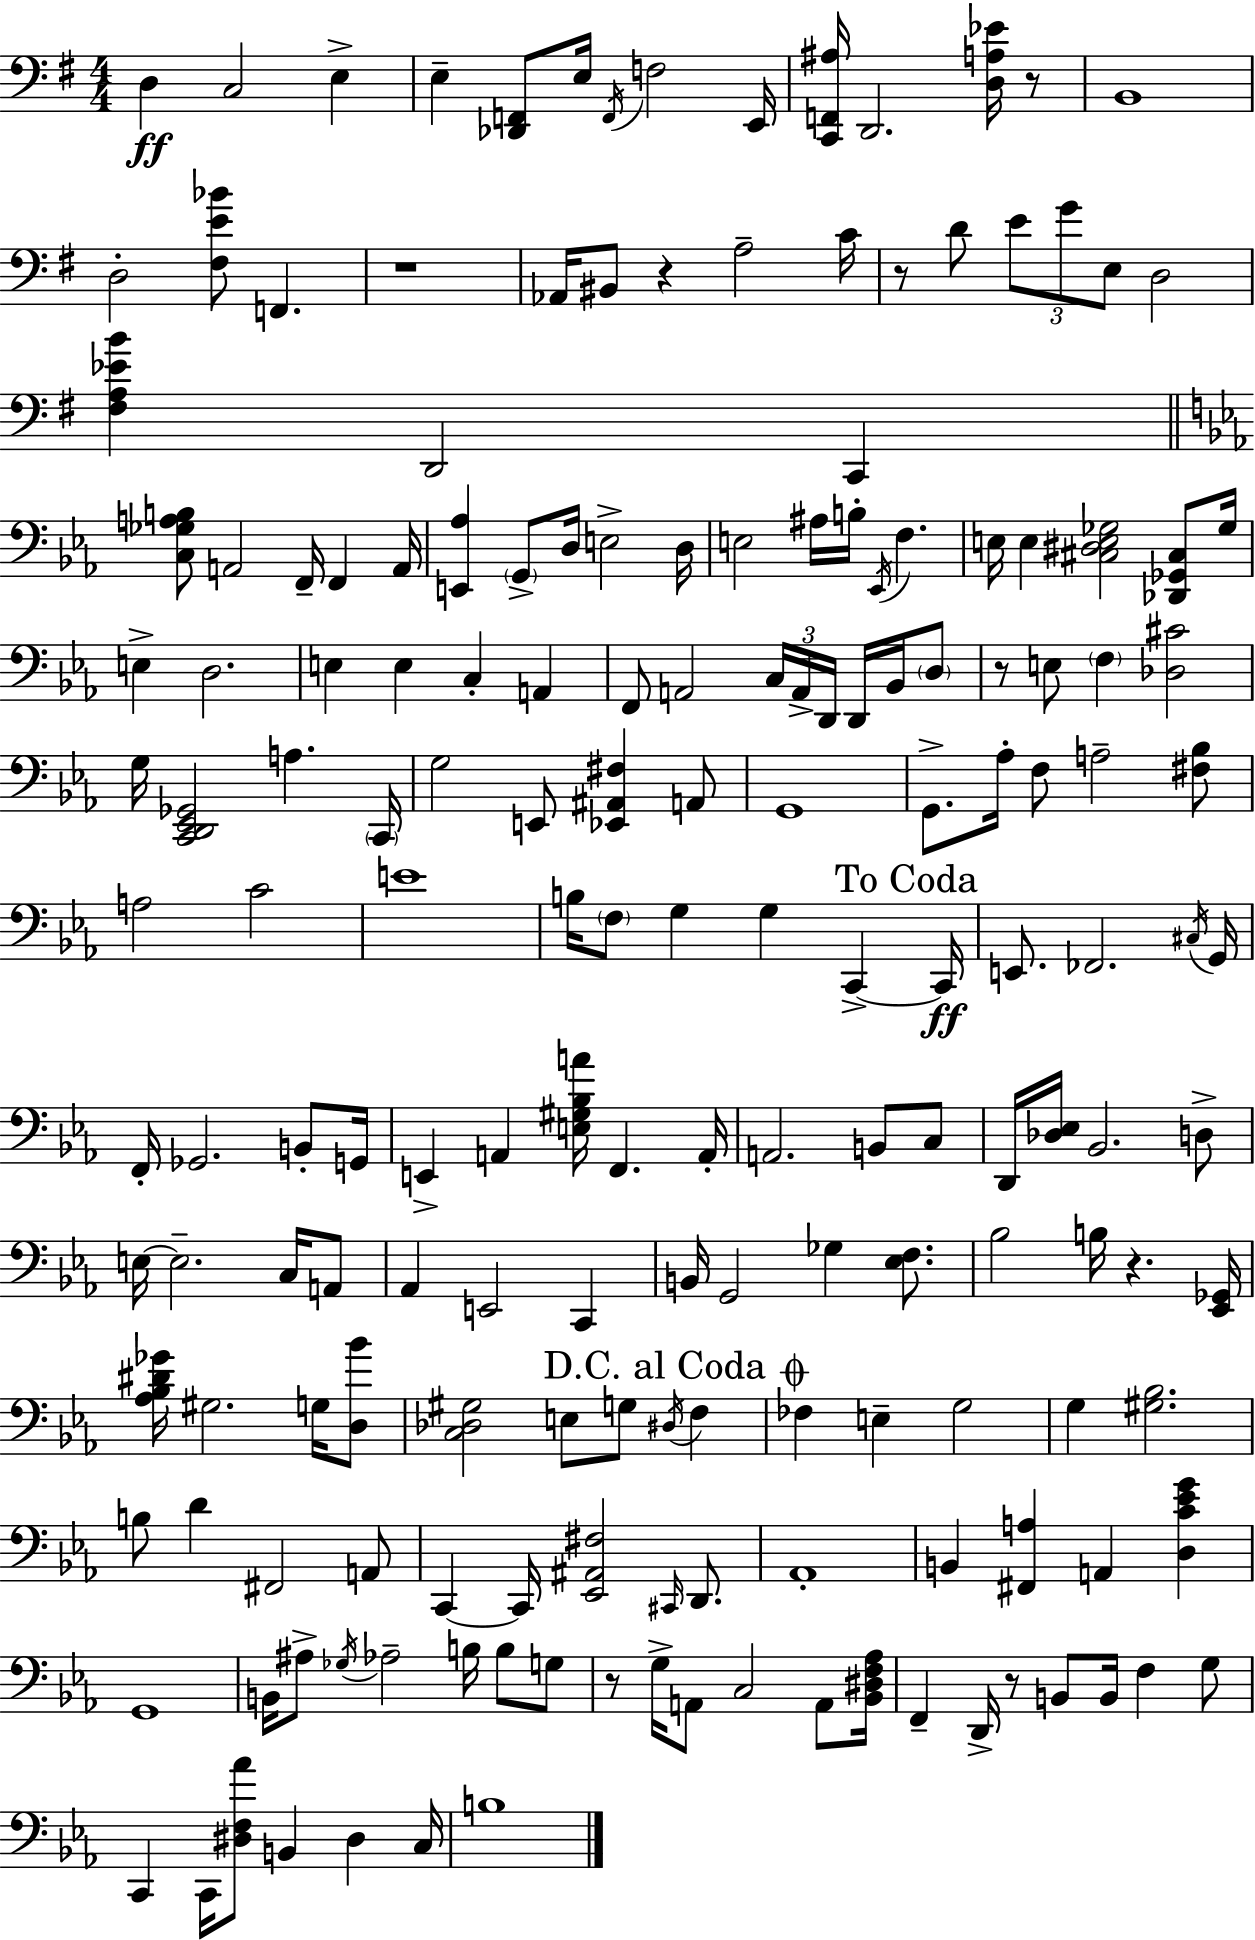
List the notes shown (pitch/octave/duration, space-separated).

D3/q C3/h E3/q E3/q [Db2,F2]/e E3/s {F2/s} F3/h E2/s [C2,F2,A#3]/s D2/h. [D3,A3,Eb4]/s R/e B2/w D3/h [F#3,E4,Bb4]/e F2/q. R/w Ab2/s B#2/e R/q A3/h C4/s R/e D4/e 3(E4/e G4/e E3/e) D3/h [F#3,A3,Eb4,B4]/q D2/h C2/q [C3,Gb3,A3,B3]/e A2/h F2/s F2/q A2/s [E2,Ab3]/q G2/e D3/s E3/h D3/s E3/h A#3/s B3/s {Eb2/s} F3/q. E3/s E3/q [C#3,D#3,E3,Gb3]/h [Db2,Gb2,C#3]/e Gb3/s E3/q D3/h. E3/q E3/q C3/q A2/q F2/e A2/h 3(C3/s A2/s D2/s) D2/s Bb2/s D3/e R/e E3/e F3/q [Db3,C#4]/h G3/s [C2,D2,Eb2,Gb2]/h A3/q. C2/s G3/h E2/e [Eb2,A#2,F#3]/q A2/e G2/w G2/e. Ab3/s F3/e A3/h [F#3,Bb3]/e A3/h C4/h E4/w B3/s F3/e G3/q G3/q C2/q C2/s E2/e. Fb2/h. {C#3/s} G2/s F2/s Gb2/h. B2/e G2/s E2/q A2/q [E3,G#3,Bb3,A4]/s F2/q. A2/s A2/h. B2/e C3/e D2/s [Db3,Eb3]/s Bb2/h. D3/e E3/s E3/h. C3/s A2/e Ab2/q E2/h C2/q B2/s G2/h Gb3/q [Eb3,F3]/e. Bb3/h B3/s R/q. [Eb2,Gb2]/s [Ab3,Bb3,D#4,Gb4]/s G#3/h. G3/s [D3,Bb4]/e [C3,Db3,G#3]/h E3/e G3/e {D#3/s} F3/q Fb3/q E3/q G3/h G3/q [G#3,Bb3]/h. B3/e D4/q F#2/h A2/e C2/q C2/s [Eb2,A#2,F#3]/h {C#2/s} D2/e. Ab2/w B2/q [F#2,A3]/q A2/q [D3,C4,Eb4,G4]/q G2/w B2/s A#3/e {Gb3/s} Ab3/h B3/s B3/e G3/e R/e G3/s A2/e C3/h A2/e [Bb2,D#3,F3,Ab3]/s F2/q D2/s R/e B2/e B2/s F3/q G3/e C2/q C2/s [D#3,F3,Ab4]/e B2/q D#3/q C3/s B3/w